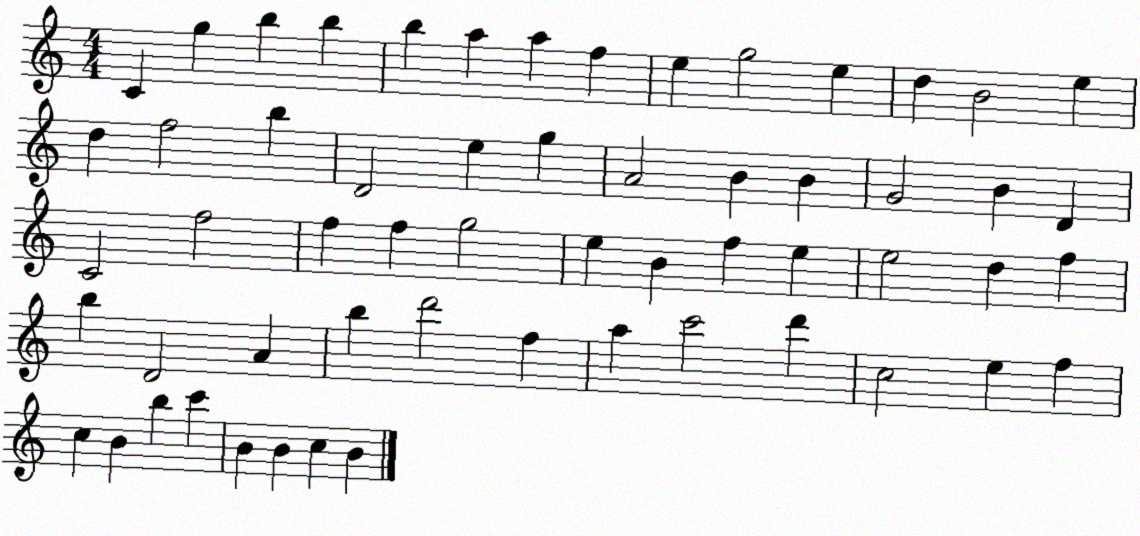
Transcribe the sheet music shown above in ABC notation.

X:1
T:
M:4/4
L:1/8
K:C
C2 g2 b2 b2 | b2 a2 a2 f2 | e2 g4 e2 | d2 B4 e2 |
d2 f4 b2 | D4 e2 g2 | A4 B2 B2 | G4 B2 D2 |
C4 f4 | f2 f2 g4 | e2 B2 f2 e2 | e4 d2 f2 |
b2 D4 A2 | b2 d'4 f2 | a2 c'4 d'2 | c4 e2 f2 |
c2 B2 b2 c'2 | B2 B2 c2 B2 |]